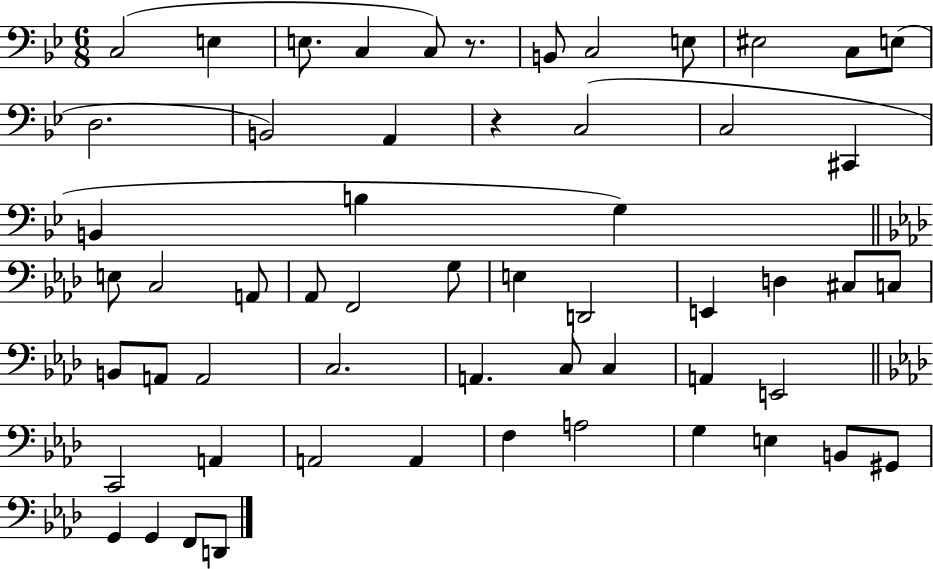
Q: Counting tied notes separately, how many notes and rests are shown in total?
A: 57